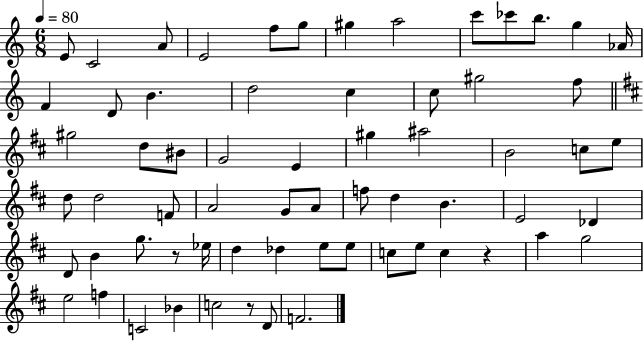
E4/e C4/h A4/e E4/h F5/e G5/e G#5/q A5/h C6/e Cb6/e B5/e. G5/q Ab4/s F4/q D4/e B4/q. D5/h C5/q C5/e G#5/h F5/e G#5/h D5/e B#4/e G4/h E4/q G#5/q A#5/h B4/h C5/e E5/e D5/e D5/h F4/e A4/h G4/e A4/e F5/e D5/q B4/q. E4/h Db4/q D4/e B4/q G5/e. R/e Eb5/s D5/q Db5/q E5/e E5/e C5/e E5/e C5/q R/q A5/q G5/h E5/h F5/q C4/h Bb4/q C5/h R/e D4/e F4/h.